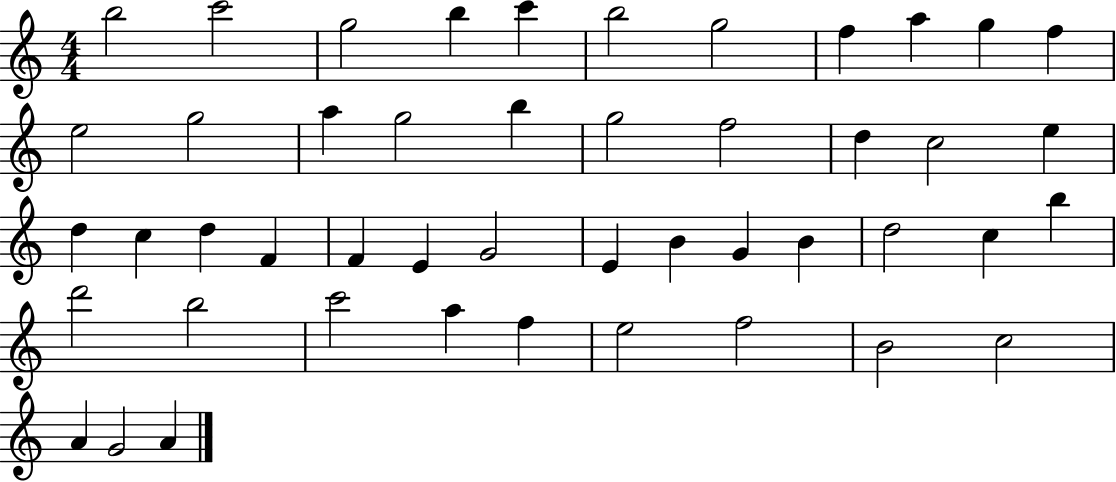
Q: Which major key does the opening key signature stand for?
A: C major